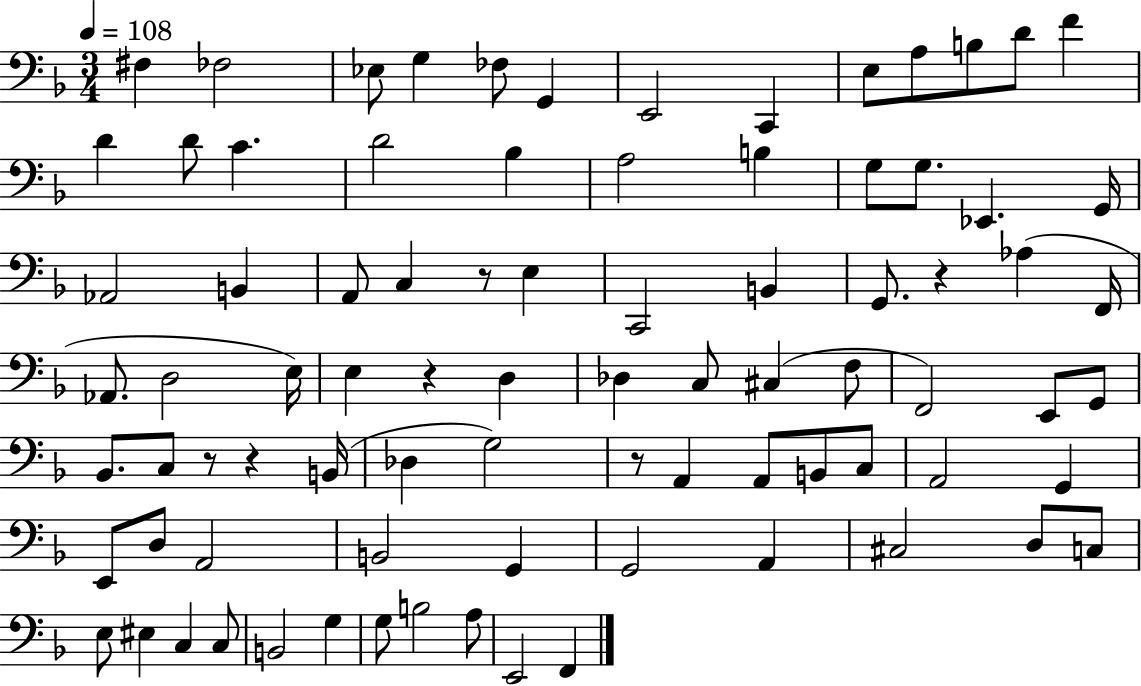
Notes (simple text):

F#3/q Fb3/h Eb3/e G3/q Fb3/e G2/q E2/h C2/q E3/e A3/e B3/e D4/e F4/q D4/q D4/e C4/q. D4/h Bb3/q A3/h B3/q G3/e G3/e. Eb2/q. G2/s Ab2/h B2/q A2/e C3/q R/e E3/q C2/h B2/q G2/e. R/q Ab3/q F2/s Ab2/e. D3/h E3/s E3/q R/q D3/q Db3/q C3/e C#3/q F3/e F2/h E2/e G2/e Bb2/e. C3/e R/e R/q B2/s Db3/q G3/h R/e A2/q A2/e B2/e C3/e A2/h G2/q E2/e D3/e A2/h B2/h G2/q G2/h A2/q C#3/h D3/e C3/e E3/e E#3/q C3/q C3/e B2/h G3/q G3/e B3/h A3/e E2/h F2/q